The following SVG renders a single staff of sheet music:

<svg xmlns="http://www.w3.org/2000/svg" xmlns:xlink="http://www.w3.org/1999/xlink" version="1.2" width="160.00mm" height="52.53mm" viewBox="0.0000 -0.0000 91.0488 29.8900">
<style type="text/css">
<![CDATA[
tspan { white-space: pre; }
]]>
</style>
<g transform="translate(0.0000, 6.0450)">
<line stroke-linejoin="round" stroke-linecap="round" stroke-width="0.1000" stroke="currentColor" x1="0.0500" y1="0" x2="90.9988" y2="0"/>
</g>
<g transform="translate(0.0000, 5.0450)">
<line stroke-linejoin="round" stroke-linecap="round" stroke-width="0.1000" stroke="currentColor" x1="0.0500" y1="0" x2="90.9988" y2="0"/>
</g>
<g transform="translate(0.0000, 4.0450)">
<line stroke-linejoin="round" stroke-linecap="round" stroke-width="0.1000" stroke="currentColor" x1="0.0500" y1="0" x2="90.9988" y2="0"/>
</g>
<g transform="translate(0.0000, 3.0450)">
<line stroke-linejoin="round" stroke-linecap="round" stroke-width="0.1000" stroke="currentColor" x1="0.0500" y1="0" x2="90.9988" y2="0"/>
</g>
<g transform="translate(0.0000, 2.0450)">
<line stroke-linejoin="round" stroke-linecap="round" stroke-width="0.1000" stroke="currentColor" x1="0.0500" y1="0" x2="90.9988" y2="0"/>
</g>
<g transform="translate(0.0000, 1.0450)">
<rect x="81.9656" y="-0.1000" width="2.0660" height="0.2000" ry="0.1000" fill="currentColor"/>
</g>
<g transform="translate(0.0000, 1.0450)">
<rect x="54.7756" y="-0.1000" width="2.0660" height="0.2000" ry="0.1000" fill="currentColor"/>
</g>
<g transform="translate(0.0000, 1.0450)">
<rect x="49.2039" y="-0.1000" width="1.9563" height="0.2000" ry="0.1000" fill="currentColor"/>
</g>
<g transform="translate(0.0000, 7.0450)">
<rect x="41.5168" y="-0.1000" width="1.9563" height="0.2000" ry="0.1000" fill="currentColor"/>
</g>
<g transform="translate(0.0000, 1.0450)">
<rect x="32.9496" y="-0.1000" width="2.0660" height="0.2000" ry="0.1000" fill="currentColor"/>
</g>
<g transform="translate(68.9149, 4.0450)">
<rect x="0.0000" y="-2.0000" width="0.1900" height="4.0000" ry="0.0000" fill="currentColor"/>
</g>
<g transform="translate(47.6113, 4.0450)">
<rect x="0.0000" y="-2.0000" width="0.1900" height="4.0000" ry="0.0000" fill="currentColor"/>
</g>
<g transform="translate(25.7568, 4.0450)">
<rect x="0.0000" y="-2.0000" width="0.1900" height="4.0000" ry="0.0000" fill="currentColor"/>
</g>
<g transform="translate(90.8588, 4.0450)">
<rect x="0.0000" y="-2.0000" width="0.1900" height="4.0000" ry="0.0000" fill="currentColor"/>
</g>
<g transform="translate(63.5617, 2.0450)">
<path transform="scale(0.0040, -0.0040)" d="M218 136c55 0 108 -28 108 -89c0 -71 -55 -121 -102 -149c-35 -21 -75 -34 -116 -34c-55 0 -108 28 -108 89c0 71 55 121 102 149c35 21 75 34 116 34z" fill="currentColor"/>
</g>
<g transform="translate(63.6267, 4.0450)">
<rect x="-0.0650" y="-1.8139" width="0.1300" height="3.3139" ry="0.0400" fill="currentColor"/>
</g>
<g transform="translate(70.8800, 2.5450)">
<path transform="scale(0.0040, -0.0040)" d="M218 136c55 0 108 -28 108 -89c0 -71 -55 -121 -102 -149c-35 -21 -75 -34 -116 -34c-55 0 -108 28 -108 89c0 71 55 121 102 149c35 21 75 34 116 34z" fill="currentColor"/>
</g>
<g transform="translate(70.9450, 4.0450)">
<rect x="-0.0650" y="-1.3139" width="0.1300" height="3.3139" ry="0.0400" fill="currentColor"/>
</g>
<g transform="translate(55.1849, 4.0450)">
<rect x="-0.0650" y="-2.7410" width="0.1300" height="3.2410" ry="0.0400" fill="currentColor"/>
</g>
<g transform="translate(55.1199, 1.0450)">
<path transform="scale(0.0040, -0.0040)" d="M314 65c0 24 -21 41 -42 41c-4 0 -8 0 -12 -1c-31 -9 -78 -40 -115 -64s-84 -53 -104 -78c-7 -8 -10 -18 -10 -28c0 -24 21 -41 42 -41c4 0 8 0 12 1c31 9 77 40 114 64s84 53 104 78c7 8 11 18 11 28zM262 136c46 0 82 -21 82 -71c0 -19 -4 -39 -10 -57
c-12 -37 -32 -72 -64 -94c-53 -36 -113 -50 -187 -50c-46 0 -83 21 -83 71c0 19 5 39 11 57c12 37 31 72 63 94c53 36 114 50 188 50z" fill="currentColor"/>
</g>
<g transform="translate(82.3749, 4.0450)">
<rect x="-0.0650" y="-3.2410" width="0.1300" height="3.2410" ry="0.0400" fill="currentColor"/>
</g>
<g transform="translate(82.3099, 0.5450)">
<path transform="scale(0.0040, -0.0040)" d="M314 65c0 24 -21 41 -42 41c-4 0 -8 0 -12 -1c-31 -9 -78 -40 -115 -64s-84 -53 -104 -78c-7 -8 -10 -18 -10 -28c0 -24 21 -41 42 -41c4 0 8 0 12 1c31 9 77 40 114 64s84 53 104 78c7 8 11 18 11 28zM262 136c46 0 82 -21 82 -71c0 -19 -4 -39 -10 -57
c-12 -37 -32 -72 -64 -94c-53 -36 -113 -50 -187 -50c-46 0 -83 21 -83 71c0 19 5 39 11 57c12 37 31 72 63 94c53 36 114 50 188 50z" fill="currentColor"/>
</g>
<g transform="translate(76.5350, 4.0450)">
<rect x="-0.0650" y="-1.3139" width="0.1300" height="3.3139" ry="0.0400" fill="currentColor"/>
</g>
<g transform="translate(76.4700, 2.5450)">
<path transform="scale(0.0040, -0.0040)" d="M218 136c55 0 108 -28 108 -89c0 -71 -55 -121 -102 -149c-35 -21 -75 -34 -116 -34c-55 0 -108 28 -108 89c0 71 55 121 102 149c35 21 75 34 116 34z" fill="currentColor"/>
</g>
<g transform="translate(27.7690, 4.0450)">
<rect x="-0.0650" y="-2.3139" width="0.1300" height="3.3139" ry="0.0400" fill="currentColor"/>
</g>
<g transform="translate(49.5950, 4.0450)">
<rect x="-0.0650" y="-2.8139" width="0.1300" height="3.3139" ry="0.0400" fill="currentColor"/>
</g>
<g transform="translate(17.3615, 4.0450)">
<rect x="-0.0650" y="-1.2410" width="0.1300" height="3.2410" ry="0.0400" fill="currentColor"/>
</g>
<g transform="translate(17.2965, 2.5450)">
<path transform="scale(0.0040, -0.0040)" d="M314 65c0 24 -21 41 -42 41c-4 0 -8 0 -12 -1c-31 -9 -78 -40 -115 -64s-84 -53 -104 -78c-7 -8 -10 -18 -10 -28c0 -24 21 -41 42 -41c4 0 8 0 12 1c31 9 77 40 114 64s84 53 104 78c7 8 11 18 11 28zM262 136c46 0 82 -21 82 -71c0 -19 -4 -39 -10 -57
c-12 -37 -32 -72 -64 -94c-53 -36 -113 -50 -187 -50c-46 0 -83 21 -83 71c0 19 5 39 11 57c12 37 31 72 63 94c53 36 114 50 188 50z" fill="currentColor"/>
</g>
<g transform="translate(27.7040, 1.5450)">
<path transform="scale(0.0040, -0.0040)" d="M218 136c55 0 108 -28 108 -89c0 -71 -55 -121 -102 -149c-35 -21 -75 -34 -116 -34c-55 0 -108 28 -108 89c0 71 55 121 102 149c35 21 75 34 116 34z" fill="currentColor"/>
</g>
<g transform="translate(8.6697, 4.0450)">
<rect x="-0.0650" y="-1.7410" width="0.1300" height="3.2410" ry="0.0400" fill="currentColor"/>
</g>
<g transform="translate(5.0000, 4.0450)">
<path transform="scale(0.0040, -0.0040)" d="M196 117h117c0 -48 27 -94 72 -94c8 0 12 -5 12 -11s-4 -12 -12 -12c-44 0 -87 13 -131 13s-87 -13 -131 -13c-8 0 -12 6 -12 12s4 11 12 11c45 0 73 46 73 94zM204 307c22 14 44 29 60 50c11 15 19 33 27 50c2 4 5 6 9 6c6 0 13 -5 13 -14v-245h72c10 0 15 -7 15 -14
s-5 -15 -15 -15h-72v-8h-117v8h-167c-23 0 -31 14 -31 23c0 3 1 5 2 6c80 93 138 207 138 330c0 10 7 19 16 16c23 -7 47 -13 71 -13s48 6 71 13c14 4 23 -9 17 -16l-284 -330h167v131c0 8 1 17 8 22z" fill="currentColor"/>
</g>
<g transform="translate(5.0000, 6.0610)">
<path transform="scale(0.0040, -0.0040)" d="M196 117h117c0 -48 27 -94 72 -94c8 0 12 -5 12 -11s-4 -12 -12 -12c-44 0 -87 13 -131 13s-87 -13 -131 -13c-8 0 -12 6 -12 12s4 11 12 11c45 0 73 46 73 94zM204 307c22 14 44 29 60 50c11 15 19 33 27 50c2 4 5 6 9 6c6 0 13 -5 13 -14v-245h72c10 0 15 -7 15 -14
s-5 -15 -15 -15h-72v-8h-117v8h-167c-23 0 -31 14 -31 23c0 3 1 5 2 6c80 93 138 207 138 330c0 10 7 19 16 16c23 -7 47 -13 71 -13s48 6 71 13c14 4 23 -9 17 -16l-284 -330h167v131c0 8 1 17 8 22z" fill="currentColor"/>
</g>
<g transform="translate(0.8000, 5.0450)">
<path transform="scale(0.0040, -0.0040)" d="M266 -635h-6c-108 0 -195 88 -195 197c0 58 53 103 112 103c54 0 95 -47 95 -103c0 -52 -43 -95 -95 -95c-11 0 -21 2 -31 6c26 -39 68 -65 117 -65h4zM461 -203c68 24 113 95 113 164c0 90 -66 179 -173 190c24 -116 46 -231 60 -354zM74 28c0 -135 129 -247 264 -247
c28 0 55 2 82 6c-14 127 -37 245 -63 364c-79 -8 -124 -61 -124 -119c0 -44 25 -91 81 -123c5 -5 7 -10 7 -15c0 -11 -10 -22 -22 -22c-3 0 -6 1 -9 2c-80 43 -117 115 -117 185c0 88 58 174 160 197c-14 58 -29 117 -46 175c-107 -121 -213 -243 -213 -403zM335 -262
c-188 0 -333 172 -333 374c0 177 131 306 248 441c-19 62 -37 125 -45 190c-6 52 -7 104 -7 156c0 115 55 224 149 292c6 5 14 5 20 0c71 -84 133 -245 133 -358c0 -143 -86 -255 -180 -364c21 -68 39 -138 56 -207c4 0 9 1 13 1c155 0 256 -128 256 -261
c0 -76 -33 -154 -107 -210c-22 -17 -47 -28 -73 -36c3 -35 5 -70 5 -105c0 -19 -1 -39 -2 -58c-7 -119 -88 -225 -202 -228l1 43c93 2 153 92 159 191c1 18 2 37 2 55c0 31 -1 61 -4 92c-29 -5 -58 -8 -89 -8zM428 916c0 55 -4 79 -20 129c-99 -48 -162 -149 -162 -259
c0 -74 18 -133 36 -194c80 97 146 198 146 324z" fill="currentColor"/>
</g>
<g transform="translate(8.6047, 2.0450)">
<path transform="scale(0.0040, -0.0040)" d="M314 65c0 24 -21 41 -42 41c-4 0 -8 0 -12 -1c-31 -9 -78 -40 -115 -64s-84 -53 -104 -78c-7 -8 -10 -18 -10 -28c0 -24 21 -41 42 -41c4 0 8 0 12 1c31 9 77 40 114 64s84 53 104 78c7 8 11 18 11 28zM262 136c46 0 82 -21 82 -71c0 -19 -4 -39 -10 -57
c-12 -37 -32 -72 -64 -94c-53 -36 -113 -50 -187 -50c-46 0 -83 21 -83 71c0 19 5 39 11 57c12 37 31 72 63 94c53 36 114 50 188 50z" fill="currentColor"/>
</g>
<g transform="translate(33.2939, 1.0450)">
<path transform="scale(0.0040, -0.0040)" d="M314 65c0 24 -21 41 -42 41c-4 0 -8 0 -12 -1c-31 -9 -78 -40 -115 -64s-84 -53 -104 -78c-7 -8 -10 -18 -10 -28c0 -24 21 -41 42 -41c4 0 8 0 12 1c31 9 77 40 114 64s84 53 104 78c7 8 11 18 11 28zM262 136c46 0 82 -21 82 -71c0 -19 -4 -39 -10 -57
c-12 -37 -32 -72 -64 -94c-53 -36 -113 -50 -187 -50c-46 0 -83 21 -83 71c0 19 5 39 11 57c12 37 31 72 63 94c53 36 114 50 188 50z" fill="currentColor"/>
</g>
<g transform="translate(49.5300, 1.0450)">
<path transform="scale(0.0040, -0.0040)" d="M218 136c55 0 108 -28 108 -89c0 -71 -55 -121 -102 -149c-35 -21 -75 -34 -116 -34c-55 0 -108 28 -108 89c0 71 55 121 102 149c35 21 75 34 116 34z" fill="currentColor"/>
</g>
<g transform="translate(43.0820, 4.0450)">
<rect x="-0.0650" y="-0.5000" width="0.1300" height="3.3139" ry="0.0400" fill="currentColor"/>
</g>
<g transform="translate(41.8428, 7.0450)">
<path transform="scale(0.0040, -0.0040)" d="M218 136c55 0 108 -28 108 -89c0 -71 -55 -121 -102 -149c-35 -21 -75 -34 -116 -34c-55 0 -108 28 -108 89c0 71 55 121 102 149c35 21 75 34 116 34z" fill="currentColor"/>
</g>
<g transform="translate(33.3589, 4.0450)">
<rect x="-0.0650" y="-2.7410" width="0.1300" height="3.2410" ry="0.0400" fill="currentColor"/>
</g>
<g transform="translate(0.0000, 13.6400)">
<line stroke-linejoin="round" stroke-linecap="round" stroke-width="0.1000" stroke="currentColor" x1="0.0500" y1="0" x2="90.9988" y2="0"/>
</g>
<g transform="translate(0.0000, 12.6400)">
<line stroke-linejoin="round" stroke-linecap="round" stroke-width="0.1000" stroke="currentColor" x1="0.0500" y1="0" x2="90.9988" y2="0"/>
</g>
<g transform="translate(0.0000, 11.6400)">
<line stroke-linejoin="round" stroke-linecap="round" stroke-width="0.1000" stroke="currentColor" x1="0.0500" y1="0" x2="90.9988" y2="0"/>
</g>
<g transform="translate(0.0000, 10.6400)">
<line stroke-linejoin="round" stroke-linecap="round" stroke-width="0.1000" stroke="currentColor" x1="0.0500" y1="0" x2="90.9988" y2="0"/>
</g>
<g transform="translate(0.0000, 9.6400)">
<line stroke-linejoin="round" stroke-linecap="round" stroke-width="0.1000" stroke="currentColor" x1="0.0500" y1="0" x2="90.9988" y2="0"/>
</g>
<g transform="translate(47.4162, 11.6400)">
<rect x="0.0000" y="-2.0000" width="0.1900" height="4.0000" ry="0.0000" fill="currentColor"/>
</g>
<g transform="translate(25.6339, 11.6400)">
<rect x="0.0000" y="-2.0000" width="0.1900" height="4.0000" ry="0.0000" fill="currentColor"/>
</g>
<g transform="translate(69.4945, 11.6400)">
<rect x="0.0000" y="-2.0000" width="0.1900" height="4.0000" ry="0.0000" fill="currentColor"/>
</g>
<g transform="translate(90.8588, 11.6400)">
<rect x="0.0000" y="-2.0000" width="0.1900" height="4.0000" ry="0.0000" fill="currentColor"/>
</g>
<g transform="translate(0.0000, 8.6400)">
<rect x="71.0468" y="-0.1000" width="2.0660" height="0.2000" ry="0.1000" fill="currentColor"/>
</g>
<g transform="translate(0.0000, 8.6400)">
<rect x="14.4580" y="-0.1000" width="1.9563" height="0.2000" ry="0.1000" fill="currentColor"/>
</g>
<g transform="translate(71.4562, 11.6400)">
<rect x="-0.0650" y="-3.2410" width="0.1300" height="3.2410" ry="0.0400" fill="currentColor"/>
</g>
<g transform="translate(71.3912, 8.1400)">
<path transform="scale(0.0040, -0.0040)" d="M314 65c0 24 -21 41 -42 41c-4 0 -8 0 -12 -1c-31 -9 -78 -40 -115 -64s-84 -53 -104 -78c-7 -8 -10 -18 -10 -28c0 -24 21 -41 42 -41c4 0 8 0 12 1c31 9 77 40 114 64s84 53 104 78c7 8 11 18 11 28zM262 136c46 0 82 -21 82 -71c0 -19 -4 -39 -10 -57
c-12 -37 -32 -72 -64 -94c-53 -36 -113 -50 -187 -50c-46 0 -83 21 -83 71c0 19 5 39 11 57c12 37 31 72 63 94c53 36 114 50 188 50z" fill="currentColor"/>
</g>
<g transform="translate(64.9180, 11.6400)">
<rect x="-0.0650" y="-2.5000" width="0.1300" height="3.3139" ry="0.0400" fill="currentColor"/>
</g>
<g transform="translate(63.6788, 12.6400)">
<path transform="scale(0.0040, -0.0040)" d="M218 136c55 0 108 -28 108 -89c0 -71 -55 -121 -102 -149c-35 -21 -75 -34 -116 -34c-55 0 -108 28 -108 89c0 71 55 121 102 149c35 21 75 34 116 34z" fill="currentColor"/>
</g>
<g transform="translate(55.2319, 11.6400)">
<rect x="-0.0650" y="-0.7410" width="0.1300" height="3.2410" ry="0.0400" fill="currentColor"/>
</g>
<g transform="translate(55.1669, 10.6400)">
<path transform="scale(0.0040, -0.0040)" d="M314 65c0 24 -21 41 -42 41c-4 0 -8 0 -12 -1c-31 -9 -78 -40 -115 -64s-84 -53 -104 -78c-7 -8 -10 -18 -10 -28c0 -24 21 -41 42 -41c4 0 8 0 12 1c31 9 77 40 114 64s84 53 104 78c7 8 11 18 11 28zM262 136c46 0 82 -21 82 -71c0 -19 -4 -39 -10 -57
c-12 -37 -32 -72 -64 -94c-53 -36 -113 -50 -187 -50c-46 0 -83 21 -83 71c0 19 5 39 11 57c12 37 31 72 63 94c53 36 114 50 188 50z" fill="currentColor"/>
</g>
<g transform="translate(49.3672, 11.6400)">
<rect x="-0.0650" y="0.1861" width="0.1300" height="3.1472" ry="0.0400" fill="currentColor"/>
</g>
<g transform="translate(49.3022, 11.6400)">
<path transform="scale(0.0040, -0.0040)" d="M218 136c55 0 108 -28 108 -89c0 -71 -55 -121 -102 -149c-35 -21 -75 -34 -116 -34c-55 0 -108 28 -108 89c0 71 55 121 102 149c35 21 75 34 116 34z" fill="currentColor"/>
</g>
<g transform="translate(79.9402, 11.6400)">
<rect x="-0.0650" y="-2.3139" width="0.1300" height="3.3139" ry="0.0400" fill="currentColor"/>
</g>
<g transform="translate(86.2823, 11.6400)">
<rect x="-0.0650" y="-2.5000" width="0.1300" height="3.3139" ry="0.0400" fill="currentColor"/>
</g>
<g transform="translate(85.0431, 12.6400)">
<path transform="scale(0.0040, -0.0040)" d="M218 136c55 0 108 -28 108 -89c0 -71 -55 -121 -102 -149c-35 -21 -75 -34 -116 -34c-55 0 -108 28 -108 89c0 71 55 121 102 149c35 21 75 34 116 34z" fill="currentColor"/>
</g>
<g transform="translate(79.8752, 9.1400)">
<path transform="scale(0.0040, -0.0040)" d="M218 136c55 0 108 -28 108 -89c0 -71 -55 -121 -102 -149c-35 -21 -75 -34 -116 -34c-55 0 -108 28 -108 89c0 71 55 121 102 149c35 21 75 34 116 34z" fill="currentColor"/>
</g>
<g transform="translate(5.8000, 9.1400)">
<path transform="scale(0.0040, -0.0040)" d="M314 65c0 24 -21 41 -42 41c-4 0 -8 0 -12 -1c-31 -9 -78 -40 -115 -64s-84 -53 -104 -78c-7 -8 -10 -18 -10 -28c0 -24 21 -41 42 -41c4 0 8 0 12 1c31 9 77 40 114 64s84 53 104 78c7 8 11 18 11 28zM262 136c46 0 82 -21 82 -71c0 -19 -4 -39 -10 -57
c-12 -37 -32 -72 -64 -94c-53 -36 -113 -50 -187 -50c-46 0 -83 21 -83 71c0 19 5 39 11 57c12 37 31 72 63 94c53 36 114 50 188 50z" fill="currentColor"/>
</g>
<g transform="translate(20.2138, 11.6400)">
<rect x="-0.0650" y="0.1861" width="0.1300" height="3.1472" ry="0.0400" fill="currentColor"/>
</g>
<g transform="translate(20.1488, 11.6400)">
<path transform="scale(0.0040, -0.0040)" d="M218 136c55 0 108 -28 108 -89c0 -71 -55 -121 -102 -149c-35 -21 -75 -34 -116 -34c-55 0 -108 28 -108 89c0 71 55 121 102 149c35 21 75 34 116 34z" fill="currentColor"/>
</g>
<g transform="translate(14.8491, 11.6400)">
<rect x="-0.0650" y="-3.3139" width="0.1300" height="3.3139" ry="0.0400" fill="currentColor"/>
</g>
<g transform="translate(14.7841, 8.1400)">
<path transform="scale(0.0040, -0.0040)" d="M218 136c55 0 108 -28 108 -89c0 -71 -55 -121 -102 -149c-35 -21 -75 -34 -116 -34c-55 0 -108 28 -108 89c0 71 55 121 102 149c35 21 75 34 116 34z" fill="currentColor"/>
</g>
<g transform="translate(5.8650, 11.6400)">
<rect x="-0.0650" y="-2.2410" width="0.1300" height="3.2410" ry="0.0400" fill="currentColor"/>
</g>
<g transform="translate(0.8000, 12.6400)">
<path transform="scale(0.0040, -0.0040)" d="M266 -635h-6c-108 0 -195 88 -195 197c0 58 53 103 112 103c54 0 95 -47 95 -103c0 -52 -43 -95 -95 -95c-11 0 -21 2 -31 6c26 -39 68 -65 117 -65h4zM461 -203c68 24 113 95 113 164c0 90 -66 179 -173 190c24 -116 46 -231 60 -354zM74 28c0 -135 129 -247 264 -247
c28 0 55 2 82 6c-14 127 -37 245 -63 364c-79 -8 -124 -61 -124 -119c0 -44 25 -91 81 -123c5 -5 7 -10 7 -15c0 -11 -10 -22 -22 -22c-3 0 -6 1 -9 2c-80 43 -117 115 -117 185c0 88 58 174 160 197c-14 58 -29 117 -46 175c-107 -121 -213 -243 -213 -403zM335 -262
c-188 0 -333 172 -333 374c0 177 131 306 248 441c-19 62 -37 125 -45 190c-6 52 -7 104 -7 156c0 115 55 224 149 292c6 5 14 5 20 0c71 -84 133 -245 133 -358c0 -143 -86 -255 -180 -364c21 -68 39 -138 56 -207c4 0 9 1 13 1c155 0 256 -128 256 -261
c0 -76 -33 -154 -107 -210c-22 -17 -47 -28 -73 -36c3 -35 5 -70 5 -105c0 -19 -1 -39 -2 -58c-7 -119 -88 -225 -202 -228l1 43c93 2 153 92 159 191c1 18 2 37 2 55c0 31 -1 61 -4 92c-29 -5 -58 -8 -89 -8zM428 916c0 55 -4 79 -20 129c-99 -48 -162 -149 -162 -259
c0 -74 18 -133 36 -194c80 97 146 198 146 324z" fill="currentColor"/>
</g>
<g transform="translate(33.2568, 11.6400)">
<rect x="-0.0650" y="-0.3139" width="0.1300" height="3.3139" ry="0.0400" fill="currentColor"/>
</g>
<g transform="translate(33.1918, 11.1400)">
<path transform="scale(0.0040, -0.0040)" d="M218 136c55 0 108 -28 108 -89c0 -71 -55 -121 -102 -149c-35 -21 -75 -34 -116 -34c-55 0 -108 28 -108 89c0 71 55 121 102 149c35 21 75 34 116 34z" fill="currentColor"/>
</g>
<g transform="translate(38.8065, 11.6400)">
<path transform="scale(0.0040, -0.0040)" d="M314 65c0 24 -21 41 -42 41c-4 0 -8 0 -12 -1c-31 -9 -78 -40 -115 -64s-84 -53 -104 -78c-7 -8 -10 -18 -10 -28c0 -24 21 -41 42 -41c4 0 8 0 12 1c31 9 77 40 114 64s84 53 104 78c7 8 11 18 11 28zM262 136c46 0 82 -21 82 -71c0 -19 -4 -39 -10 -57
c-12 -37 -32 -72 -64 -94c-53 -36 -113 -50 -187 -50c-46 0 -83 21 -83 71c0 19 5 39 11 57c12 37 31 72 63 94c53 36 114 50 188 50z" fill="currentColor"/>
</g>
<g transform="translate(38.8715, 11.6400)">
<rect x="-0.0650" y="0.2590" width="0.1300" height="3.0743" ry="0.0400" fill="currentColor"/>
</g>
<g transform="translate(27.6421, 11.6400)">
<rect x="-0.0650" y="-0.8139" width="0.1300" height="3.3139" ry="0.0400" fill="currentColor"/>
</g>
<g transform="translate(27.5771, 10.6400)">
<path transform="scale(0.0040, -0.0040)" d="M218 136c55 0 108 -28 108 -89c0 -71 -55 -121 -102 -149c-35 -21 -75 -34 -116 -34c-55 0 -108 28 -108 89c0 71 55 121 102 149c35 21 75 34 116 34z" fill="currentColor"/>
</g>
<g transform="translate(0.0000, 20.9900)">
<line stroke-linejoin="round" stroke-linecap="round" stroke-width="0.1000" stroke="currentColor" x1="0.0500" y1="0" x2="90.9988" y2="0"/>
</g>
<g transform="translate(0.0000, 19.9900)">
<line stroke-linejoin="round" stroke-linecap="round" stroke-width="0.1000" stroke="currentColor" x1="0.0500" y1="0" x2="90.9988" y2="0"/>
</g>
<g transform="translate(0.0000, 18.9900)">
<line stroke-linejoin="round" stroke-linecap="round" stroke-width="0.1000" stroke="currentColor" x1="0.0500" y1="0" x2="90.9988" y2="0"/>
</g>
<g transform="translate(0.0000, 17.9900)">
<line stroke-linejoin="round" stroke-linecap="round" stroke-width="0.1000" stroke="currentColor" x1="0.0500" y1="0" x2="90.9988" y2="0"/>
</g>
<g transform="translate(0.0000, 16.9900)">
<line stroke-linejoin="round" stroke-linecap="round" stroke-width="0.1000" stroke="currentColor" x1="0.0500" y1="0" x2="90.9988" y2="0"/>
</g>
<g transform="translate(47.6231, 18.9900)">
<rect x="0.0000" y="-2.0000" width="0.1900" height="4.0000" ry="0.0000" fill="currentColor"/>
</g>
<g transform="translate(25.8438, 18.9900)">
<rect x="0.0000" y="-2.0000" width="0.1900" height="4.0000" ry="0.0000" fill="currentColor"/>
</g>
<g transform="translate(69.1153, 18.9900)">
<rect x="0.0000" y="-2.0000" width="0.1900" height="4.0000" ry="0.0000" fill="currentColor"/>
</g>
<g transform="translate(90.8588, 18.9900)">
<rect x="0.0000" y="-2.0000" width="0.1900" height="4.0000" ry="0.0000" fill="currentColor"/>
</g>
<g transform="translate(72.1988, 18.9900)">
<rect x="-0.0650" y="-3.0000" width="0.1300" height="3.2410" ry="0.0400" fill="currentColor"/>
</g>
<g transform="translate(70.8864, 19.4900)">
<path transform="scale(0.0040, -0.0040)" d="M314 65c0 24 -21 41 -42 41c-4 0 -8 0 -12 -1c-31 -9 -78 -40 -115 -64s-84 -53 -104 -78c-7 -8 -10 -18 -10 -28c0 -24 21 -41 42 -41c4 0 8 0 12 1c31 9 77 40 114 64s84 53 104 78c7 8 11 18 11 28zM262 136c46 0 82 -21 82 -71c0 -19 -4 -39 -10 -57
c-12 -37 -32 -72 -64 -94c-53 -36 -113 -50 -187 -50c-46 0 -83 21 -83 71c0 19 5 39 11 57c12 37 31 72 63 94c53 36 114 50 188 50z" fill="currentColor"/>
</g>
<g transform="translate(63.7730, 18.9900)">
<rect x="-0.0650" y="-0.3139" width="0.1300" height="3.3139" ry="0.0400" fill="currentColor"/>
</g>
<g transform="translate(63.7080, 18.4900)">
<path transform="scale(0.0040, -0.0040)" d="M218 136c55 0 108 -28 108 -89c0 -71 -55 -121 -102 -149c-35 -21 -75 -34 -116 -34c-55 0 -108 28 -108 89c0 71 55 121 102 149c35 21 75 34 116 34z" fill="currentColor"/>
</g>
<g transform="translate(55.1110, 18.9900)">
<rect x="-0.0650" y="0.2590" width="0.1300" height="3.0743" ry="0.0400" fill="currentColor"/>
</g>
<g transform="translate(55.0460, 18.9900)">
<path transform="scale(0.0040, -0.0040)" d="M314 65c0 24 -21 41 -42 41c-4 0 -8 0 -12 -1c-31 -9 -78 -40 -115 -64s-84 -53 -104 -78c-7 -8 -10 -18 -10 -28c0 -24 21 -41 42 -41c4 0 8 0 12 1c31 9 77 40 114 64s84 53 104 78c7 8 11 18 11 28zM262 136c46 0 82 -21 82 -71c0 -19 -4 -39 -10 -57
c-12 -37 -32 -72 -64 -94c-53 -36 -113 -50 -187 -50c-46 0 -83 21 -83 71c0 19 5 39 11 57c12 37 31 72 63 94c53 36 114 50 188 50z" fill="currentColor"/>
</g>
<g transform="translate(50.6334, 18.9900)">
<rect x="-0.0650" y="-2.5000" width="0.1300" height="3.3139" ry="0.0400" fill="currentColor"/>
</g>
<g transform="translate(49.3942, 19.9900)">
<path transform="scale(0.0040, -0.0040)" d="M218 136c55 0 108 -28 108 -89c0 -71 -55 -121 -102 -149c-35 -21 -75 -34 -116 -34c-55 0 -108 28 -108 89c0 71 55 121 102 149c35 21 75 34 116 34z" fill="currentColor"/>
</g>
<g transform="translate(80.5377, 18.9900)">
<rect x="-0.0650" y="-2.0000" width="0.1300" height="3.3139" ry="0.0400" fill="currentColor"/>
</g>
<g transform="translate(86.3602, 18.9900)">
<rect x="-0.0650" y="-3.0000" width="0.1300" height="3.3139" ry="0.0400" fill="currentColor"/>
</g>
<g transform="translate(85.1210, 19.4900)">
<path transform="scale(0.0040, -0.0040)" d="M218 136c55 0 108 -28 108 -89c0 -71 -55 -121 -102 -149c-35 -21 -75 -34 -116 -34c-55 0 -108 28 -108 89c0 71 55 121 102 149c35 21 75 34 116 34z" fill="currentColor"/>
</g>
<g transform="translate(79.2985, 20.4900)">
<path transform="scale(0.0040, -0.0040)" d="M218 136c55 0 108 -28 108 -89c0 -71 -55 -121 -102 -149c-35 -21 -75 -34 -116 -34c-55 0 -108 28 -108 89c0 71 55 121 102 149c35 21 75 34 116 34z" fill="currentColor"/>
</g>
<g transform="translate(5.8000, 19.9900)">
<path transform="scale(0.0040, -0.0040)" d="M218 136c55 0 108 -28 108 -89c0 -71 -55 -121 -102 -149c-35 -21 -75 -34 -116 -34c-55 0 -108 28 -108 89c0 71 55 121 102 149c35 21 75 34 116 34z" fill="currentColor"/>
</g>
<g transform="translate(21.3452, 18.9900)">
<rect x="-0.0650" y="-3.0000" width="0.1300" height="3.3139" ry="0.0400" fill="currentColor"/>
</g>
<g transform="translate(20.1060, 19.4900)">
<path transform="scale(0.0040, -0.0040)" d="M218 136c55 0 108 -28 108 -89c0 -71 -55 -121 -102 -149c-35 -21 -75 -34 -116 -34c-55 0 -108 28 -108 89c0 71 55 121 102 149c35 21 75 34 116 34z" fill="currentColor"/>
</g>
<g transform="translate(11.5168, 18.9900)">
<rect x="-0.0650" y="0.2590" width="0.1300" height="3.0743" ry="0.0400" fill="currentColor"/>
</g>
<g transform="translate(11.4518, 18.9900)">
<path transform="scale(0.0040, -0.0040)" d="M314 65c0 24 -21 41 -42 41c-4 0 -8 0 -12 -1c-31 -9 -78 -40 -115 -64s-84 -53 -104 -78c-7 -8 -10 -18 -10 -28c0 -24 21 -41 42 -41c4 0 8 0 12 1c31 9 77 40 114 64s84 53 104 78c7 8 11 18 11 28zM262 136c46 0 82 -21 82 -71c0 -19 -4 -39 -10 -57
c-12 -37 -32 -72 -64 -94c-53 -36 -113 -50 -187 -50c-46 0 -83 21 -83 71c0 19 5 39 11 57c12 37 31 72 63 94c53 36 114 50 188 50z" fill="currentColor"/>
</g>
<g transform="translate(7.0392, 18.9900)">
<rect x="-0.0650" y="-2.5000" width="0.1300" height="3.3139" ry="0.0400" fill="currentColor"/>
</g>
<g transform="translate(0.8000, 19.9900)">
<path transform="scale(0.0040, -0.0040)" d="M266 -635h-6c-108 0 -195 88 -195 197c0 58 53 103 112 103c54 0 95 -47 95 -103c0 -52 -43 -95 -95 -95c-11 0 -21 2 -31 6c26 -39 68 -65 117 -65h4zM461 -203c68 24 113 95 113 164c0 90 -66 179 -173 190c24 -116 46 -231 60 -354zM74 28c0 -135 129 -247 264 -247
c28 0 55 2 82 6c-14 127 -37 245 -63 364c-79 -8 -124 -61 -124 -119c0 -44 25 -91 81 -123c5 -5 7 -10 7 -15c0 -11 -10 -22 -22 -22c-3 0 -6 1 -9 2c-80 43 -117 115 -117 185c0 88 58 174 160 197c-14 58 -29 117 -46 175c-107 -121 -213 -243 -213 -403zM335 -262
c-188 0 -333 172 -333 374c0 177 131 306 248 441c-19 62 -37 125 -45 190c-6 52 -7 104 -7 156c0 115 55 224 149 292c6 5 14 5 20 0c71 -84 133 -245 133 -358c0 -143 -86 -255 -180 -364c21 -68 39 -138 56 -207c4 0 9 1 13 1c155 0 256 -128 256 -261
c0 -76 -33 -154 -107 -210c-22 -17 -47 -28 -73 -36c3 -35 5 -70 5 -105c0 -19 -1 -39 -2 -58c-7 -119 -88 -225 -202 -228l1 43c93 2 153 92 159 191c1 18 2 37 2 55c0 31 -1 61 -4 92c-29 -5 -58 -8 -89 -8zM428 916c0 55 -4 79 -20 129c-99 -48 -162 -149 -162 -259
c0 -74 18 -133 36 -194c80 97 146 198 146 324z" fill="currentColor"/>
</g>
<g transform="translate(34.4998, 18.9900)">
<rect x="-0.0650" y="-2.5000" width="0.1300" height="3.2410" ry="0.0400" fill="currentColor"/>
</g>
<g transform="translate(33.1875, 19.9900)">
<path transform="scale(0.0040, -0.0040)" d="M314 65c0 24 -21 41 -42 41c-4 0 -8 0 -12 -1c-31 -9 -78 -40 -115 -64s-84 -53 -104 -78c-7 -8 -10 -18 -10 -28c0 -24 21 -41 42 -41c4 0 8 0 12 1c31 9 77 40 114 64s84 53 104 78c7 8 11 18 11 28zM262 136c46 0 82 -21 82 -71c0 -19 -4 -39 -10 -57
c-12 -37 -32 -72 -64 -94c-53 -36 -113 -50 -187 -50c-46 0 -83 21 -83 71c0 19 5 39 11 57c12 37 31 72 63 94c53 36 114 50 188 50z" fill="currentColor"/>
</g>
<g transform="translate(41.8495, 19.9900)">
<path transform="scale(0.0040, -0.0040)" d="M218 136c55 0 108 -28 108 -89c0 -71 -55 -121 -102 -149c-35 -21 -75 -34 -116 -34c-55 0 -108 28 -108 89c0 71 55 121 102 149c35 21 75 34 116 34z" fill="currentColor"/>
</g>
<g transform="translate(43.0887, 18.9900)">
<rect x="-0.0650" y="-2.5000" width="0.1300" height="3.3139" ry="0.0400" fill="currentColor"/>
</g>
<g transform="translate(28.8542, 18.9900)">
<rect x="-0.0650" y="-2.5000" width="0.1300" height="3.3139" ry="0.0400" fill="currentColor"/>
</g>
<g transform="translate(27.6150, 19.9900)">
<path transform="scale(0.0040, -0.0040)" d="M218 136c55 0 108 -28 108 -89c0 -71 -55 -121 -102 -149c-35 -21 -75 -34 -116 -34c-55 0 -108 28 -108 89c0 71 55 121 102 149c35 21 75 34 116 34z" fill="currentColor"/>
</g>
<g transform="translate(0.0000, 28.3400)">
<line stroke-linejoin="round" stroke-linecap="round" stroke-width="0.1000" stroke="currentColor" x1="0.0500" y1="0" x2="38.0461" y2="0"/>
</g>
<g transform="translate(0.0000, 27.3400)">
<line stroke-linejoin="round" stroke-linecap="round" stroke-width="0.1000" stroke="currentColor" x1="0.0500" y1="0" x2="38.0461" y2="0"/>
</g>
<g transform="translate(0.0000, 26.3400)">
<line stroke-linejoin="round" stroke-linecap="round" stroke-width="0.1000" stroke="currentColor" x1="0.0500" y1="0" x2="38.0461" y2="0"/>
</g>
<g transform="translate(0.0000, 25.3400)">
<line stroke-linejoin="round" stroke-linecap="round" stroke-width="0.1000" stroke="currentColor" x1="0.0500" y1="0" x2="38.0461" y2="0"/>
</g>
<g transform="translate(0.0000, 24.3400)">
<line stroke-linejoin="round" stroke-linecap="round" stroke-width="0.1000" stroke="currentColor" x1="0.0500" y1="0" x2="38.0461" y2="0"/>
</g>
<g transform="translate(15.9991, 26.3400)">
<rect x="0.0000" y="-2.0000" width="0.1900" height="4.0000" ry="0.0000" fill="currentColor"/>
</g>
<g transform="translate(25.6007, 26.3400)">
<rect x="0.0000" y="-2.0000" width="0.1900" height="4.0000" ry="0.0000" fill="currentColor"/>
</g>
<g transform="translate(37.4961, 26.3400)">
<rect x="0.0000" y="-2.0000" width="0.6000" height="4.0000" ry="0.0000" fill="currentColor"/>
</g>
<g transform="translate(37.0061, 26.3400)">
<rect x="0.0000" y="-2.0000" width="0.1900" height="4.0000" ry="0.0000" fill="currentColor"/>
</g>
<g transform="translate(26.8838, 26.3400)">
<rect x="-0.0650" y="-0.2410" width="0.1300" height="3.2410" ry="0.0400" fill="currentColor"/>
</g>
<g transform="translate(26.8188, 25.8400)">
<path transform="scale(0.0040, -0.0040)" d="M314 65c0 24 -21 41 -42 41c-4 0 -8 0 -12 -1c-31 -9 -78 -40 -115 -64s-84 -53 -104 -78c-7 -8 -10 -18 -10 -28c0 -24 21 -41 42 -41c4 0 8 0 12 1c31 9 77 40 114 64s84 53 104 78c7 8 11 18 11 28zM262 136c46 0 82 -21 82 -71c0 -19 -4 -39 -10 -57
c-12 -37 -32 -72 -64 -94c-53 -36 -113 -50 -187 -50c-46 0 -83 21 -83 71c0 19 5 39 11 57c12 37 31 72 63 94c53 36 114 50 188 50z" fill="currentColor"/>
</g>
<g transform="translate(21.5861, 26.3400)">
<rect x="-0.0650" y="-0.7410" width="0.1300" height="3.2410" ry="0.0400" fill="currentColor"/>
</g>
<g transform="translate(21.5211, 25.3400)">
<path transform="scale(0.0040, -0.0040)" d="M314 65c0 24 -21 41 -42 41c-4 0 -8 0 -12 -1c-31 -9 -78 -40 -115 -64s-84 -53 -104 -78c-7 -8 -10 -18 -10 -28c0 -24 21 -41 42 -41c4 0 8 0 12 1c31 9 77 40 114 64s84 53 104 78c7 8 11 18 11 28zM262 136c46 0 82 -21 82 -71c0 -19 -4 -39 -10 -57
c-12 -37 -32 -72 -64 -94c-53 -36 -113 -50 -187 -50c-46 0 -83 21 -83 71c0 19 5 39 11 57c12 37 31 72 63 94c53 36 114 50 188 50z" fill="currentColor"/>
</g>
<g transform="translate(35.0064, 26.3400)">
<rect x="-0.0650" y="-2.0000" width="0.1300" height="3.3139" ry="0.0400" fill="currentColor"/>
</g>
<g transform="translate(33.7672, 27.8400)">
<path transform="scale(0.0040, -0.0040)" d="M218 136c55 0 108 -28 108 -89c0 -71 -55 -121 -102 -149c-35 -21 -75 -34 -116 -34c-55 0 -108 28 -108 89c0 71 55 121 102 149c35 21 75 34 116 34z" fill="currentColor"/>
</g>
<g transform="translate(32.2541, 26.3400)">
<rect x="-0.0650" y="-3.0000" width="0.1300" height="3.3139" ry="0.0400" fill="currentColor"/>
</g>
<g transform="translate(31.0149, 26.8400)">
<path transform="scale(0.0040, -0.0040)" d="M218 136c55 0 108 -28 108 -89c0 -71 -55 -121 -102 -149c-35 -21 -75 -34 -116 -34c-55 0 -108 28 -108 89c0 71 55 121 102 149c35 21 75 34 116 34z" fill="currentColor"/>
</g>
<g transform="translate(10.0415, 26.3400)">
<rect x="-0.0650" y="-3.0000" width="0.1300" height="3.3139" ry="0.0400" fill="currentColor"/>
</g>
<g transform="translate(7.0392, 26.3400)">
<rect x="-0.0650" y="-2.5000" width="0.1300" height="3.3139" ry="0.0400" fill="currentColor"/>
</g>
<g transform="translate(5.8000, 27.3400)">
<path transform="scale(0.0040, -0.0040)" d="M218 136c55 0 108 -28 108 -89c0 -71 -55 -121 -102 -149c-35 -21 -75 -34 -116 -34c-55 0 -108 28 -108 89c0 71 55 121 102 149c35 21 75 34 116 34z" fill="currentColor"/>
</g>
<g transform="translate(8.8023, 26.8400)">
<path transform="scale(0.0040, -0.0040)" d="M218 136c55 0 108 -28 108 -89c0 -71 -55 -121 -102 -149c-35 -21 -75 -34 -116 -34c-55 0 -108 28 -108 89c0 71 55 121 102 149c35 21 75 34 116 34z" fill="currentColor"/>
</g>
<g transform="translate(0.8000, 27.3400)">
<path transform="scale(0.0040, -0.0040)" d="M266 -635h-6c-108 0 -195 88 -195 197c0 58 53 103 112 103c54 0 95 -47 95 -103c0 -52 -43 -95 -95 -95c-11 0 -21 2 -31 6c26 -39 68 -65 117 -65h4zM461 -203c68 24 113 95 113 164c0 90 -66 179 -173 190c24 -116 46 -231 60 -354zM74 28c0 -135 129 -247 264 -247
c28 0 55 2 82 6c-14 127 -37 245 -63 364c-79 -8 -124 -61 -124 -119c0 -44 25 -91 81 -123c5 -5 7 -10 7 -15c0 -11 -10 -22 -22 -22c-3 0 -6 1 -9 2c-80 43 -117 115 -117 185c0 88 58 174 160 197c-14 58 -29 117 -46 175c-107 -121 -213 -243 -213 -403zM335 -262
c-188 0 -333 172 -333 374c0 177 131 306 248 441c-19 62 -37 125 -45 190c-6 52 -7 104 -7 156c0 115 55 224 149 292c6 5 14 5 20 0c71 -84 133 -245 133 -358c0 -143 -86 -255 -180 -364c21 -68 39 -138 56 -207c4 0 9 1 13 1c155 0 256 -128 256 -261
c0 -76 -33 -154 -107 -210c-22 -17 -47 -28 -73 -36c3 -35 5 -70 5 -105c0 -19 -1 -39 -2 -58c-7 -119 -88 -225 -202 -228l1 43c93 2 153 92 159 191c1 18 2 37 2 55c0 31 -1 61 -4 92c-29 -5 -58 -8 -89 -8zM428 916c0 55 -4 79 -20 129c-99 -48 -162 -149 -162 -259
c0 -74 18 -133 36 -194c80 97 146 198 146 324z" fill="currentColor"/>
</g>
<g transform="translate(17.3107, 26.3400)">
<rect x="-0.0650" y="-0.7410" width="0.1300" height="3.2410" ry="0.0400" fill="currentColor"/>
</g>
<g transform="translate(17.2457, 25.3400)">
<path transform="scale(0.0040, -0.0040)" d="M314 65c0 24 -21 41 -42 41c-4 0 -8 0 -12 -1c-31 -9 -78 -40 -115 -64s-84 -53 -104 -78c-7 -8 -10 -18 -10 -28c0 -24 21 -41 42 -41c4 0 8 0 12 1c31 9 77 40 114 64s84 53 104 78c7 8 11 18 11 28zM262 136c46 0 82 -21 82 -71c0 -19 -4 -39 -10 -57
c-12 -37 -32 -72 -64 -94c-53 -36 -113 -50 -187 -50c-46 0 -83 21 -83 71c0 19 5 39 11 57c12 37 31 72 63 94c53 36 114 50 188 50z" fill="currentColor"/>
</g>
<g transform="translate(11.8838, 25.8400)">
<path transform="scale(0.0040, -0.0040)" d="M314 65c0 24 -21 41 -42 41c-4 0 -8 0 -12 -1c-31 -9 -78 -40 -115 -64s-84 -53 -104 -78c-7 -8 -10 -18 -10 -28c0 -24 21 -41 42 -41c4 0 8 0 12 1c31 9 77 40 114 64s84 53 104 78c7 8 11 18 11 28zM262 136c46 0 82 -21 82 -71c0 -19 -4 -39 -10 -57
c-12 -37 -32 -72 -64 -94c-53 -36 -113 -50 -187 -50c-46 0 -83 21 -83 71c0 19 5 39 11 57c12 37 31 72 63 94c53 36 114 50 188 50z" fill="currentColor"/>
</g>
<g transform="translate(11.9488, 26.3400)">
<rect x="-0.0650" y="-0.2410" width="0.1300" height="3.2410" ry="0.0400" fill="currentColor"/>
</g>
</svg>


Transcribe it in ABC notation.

X:1
T:
M:4/4
L:1/8
K:C
f4 e4 | g2 a4 C2 | a2 a4 f2 | e2 e2 b4 |
g4 b2 B2 | d2 c2 B4 | B2 d4 G2 | b4 g2 G2 |
G2 B4 A2 | G2 G4 G2 | G2 B4 c2 | A4 F2 A2 |
G2 A2 c4 | d4 d4 | c4 A2 F2 |]